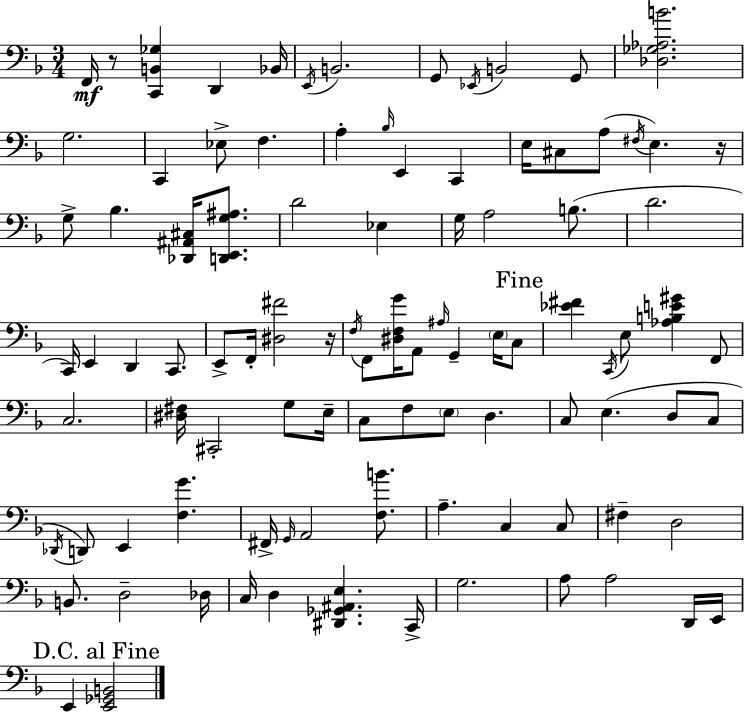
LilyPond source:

{
  \clef bass
  \numericTimeSignature
  \time 3/4
  \key d \minor
  f,16\mf r8 <c, b, ges>4 d,4 bes,16 | \acciaccatura { e,16 } b,2. | g,8 \acciaccatura { ees,16 } b,2 g,8 | <des ges aes b'>2. | \break g2. | c,4 ees8-> f4. | a4-. \grace { bes16 } e,4 c,4 | e16 cis8 a8( \acciaccatura { fis16 } e4.) r16 | \break g8-> bes4. <des, ais, cis>16 <d, e, g ais>8. | d'2 ees4 | g16 a2 b8.( | d'2. | \break c,16) e,4 d,4 c,8. | e,8-> f,16-. <dis fis'>2 r16 | \acciaccatura { f16 } f,8 <dis f g'>16 a,8 \grace { ais16 } g,4-- \parenthesize e16 c8 | \once \override Score.RehearsalMark.break-visibility = #begin-of-line-invisible \once \override Score.RehearsalMark.self-alignment-X = #RIGHT \mark "Fine" <ees' fis'>4 \acciaccatura { c,16 } e8 <aes b e' gis'>4 f,8 | \break c2. | <dis fis>16 cis,2-. g8 e16-- | c8 f8 \parenthesize e8 d4. | c8 e4.( d8 c8 | \break \acciaccatura { des,16 }) d,8 e,4 <f g'>4. | fis,16-> \grace { g,16 } a,2 <f b'>8. | a4.-- c4 c8 | fis4-- d2 | \break b,8. d2-- des16 | c16 d4 <dis, ges, ais, e>4. c,16-> | g2. | a8 a2 d,16 e,16 | \break e,4 <e, ges, b,>2 | \once \override Score.RehearsalMark.break-visibility = #begin-of-line-invisible \once \override Score.RehearsalMark.self-alignment-X = #RIGHT \mark "D.C. al Fine" \bar "|."
}